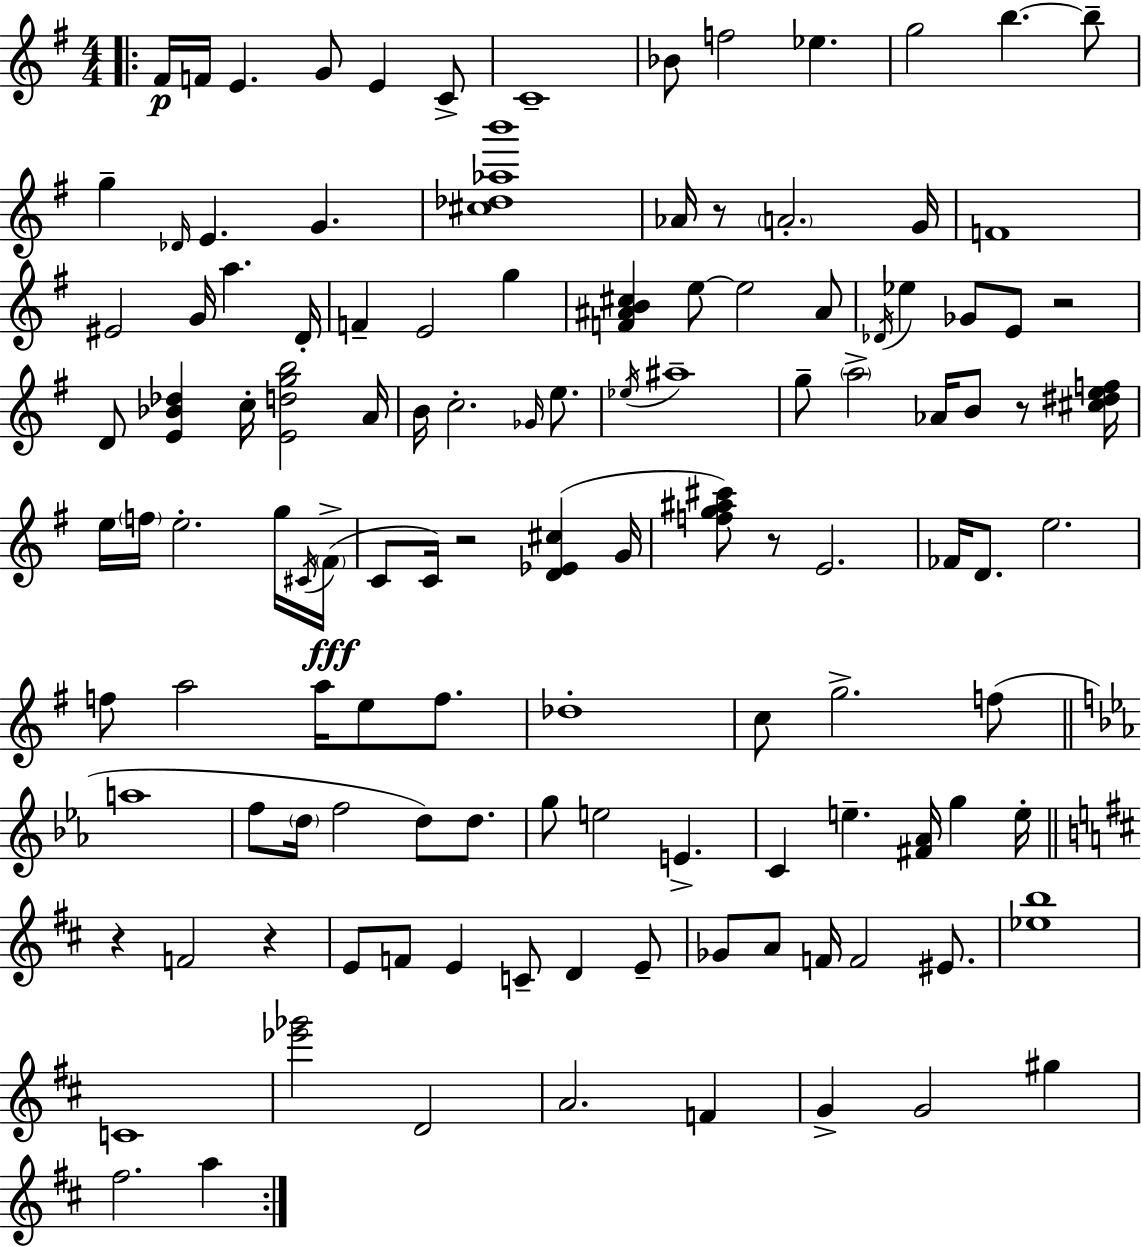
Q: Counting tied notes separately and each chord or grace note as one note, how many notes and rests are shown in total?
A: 121